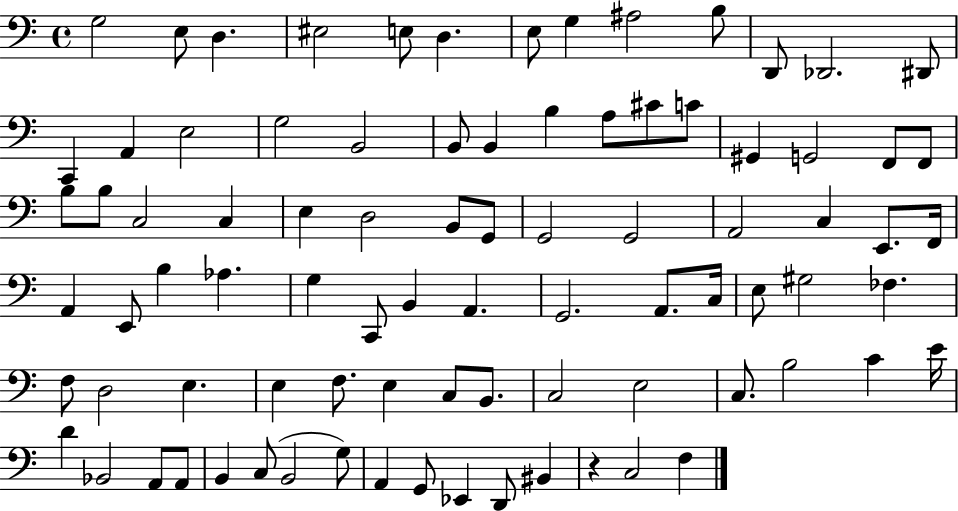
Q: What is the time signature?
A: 4/4